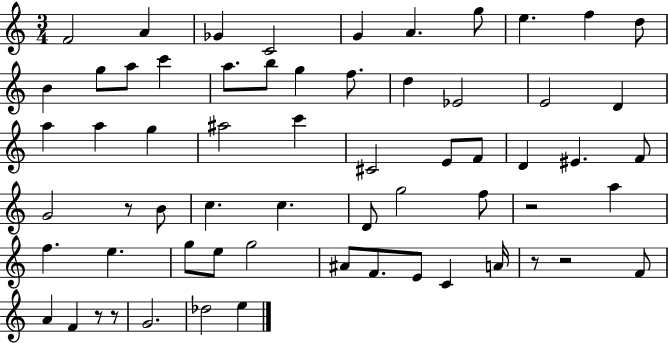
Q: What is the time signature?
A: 3/4